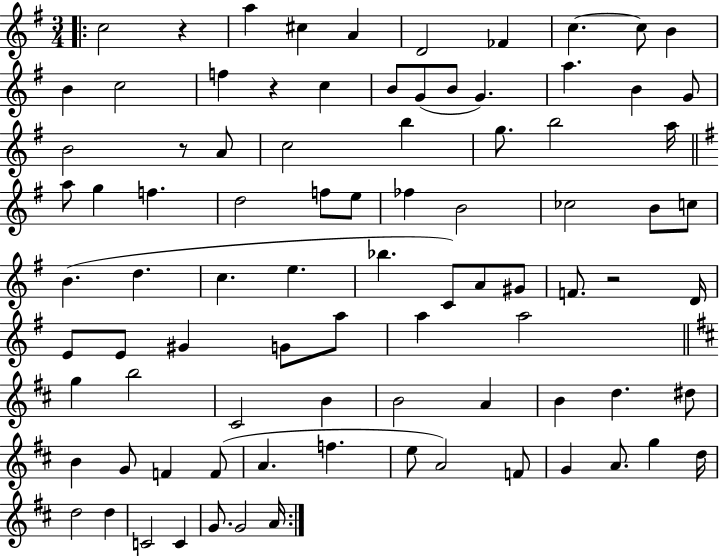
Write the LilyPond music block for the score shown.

{
  \clef treble
  \numericTimeSignature
  \time 3/4
  \key g \major
  \repeat volta 2 { \bar ".|:" c''2 r4 | a''4 cis''4 a'4 | d'2 fes'4 | c''4.~ c''8 b'4 | \break b'4 c''2 | f''4 r4 c''4 | b'8 g'8( b'8 g'4.) | a''4. b'4 g'8 | \break b'2 r8 a'8 | c''2 b''4 | g''8. b''2 a''16 | \bar "||" \break \key g \major a''8 g''4 f''4. | d''2 f''8 e''8 | fes''4 b'2 | ces''2 b'8 c''8 | \break b'4.( d''4. | c''4. e''4. | bes''4. c'8) a'8 gis'8 | f'8. r2 d'16 | \break e'8 e'8 gis'4 g'8 a''8 | a''4 a''2 | \bar "||" \break \key d \major g''4 b''2 | cis'2 b'4 | b'2 a'4 | b'4 d''4. dis''8 | \break b'4 g'8 f'4 f'8( | a'4. f''4. | e''8 a'2) f'8 | g'4 a'8. g''4 d''16 | \break d''2 d''4 | c'2 c'4 | g'8. g'2 a'16 | }
}